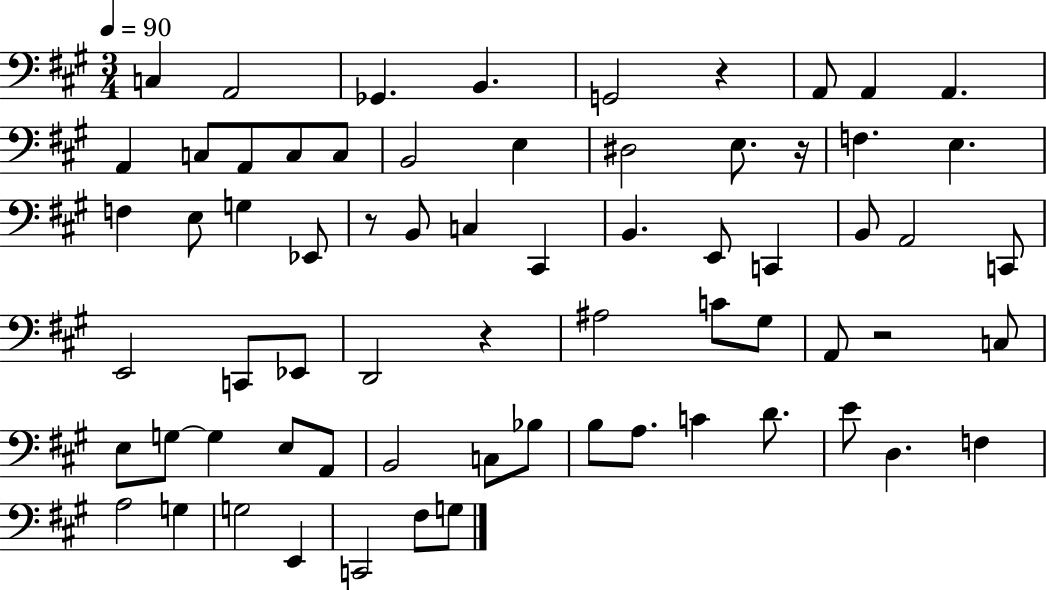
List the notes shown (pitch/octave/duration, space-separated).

C3/q A2/h Gb2/q. B2/q. G2/h R/q A2/e A2/q A2/q. A2/q C3/e A2/e C3/e C3/e B2/h E3/q D#3/h E3/e. R/s F3/q. E3/q. F3/q E3/e G3/q Eb2/e R/e B2/e C3/q C#2/q B2/q. E2/e C2/q B2/e A2/h C2/e E2/h C2/e Eb2/e D2/h R/q A#3/h C4/e G#3/e A2/e R/h C3/e E3/e G3/e G3/q E3/e A2/e B2/h C3/e Bb3/e B3/e A3/e. C4/q D4/e. E4/e D3/q. F3/q A3/h G3/q G3/h E2/q C2/h F#3/e G3/e